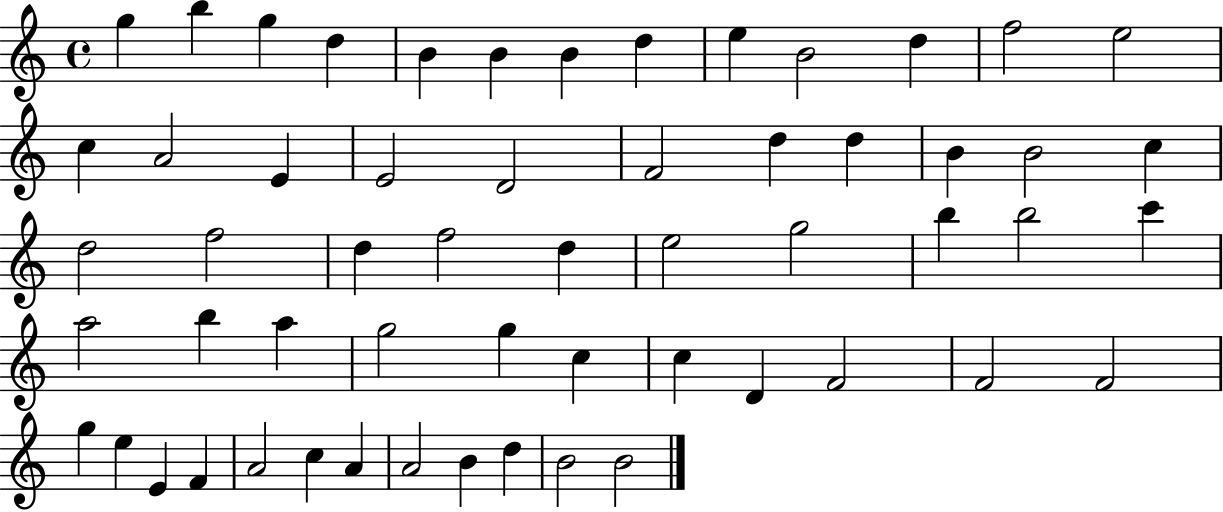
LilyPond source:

{
  \clef treble
  \time 4/4
  \defaultTimeSignature
  \key c \major
  g''4 b''4 g''4 d''4 | b'4 b'4 b'4 d''4 | e''4 b'2 d''4 | f''2 e''2 | \break c''4 a'2 e'4 | e'2 d'2 | f'2 d''4 d''4 | b'4 b'2 c''4 | \break d''2 f''2 | d''4 f''2 d''4 | e''2 g''2 | b''4 b''2 c'''4 | \break a''2 b''4 a''4 | g''2 g''4 c''4 | c''4 d'4 f'2 | f'2 f'2 | \break g''4 e''4 e'4 f'4 | a'2 c''4 a'4 | a'2 b'4 d''4 | b'2 b'2 | \break \bar "|."
}